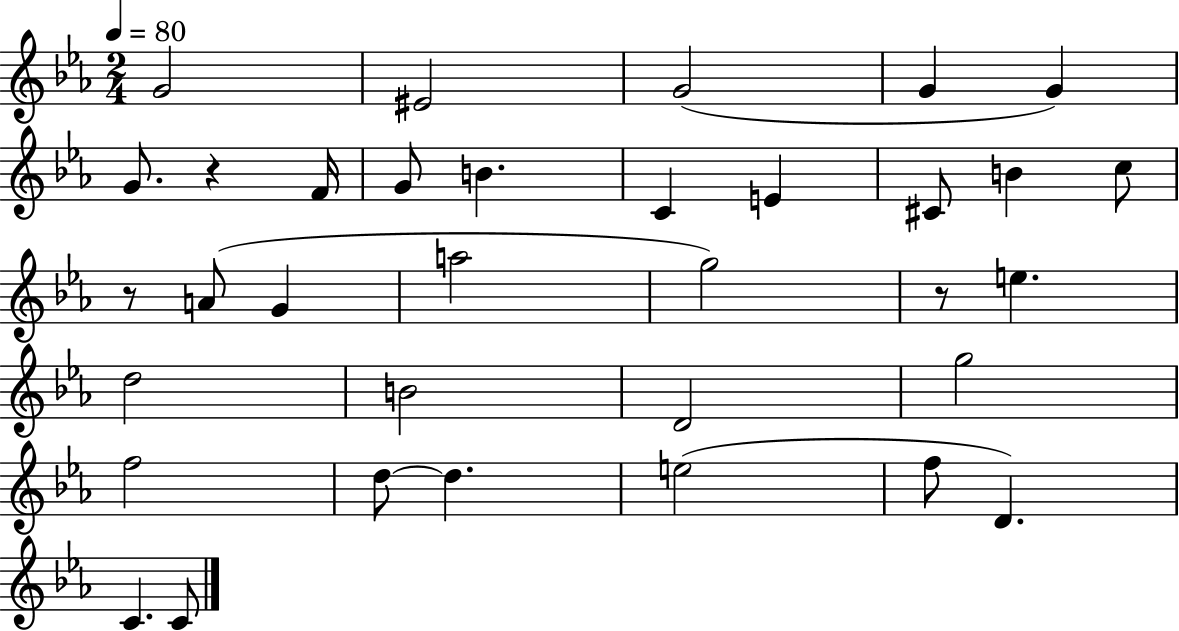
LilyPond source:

{
  \clef treble
  \numericTimeSignature
  \time 2/4
  \key ees \major
  \tempo 4 = 80
  g'2 | eis'2 | g'2( | g'4 g'4) | \break g'8. r4 f'16 | g'8 b'4. | c'4 e'4 | cis'8 b'4 c''8 | \break r8 a'8( g'4 | a''2 | g''2) | r8 e''4. | \break d''2 | b'2 | d'2 | g''2 | \break f''2 | d''8~ d''4. | e''2( | f''8 d'4.) | \break c'4. c'8 | \bar "|."
}